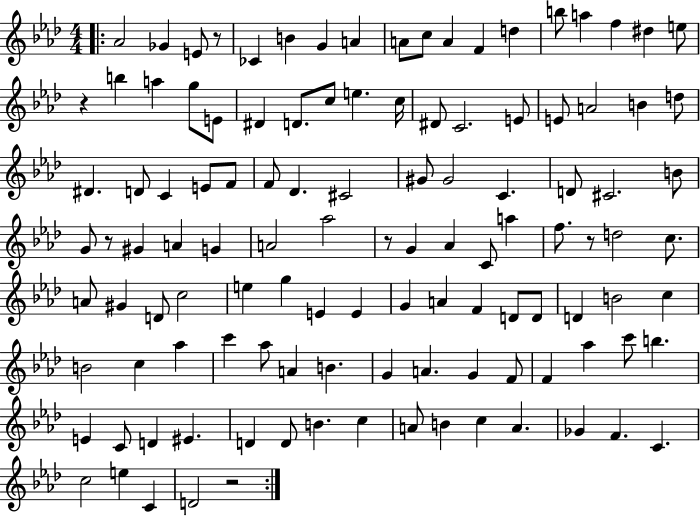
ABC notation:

X:1
T:
M:4/4
L:1/8
K:Ab
|: A4 _G2 =E z | _C2 =B2 G2 =A2 | =A c =A2 F2 =d2 | =b =a2 f2 ^d2 =e |
z2 =b2 =a2 g =E | ^D2 =D3/2 c =e3 c/2 | ^D C6 =E | =E =A4 =B2 =d |
^D3 =D C2 =E F | F D3 ^C4 | ^G ^G4 C3 | =D ^C6 =B |
G z ^G2 =A2 =G2 | =A4 _a4 | z G2 A2 C =a2 | f3/2 z =d4 c3/2 |
=A ^G2 =D c4 | =e2 g2 =E2 =E2 | G2 =A2 F2 =D =D | =D2 =B4 c2 |
=B4 c2 a2 | c'2 a =A2 =B3 | G2 =A3 G2 F | F2 a2 c' =b3 |
=E2 C =D2 ^E3 | =D2 =D =B3 c2 | =A =B2 c2 =A3 | _G2 F3 C3 |
c4 =e2 C2 | =D4 z4 :|